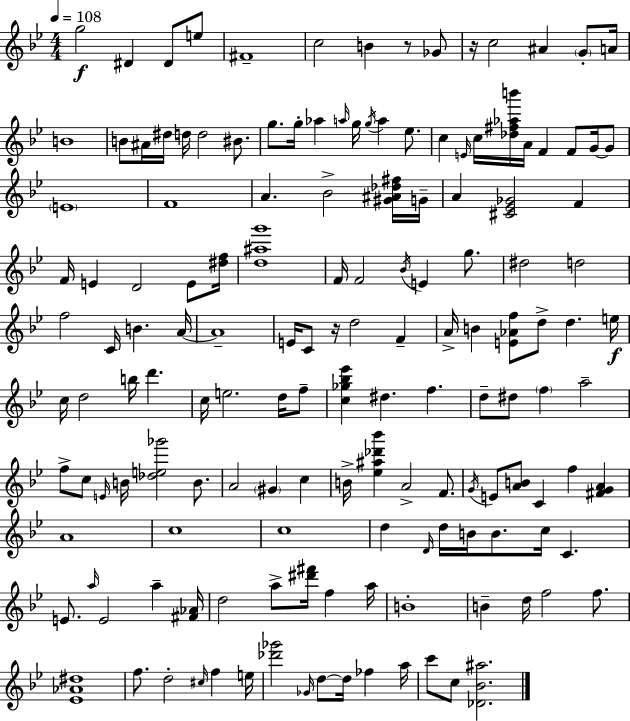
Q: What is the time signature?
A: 4/4